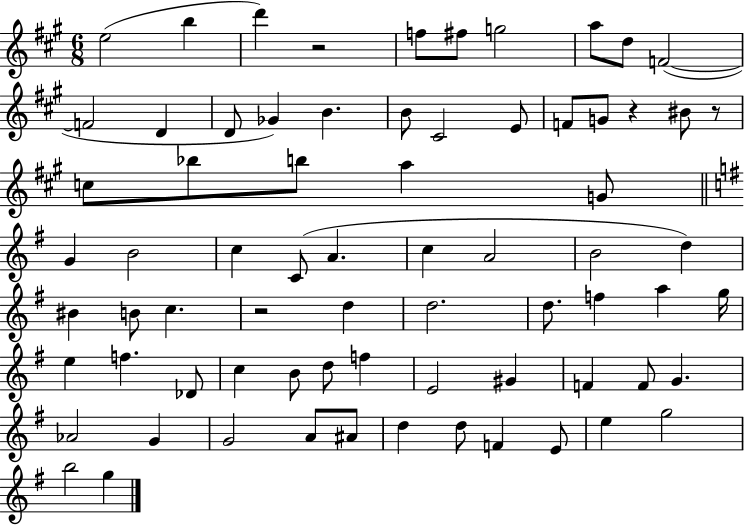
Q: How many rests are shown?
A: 4